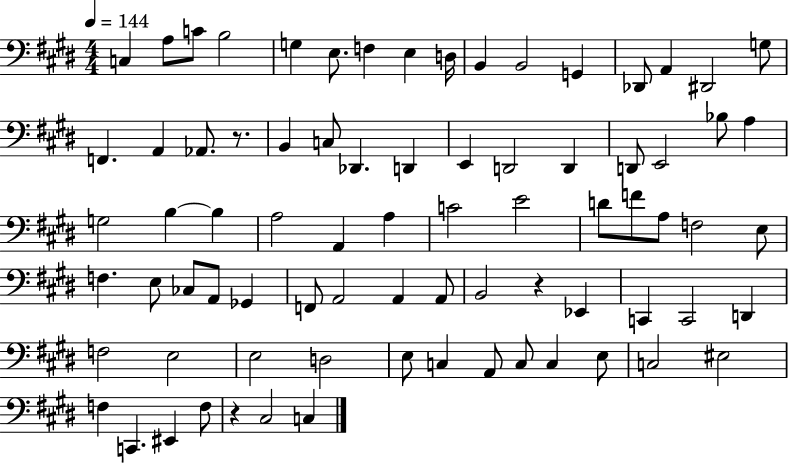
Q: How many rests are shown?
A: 3